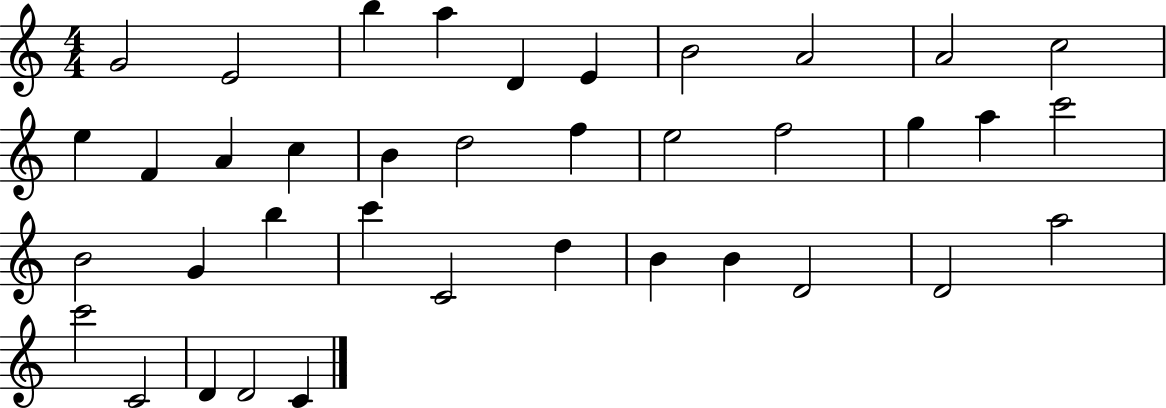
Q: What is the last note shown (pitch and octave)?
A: C4